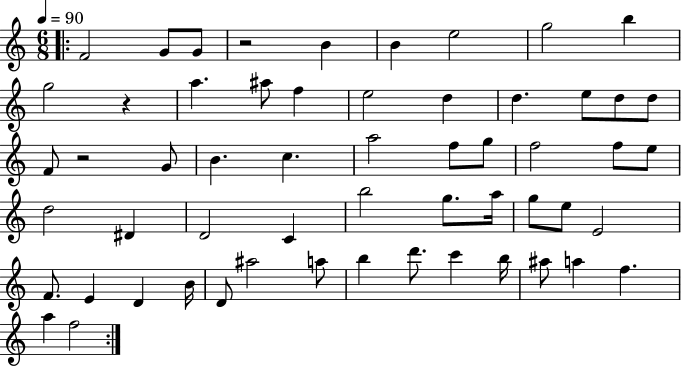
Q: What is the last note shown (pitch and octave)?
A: F5